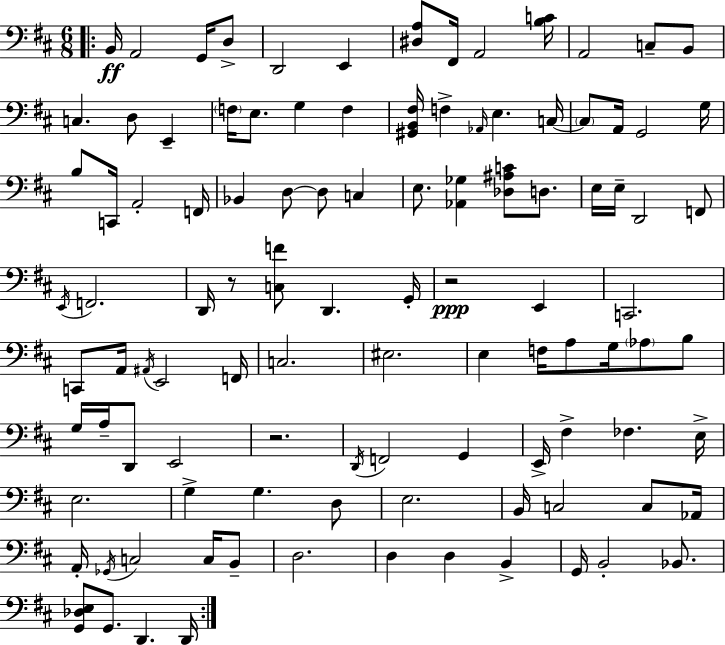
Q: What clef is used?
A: bass